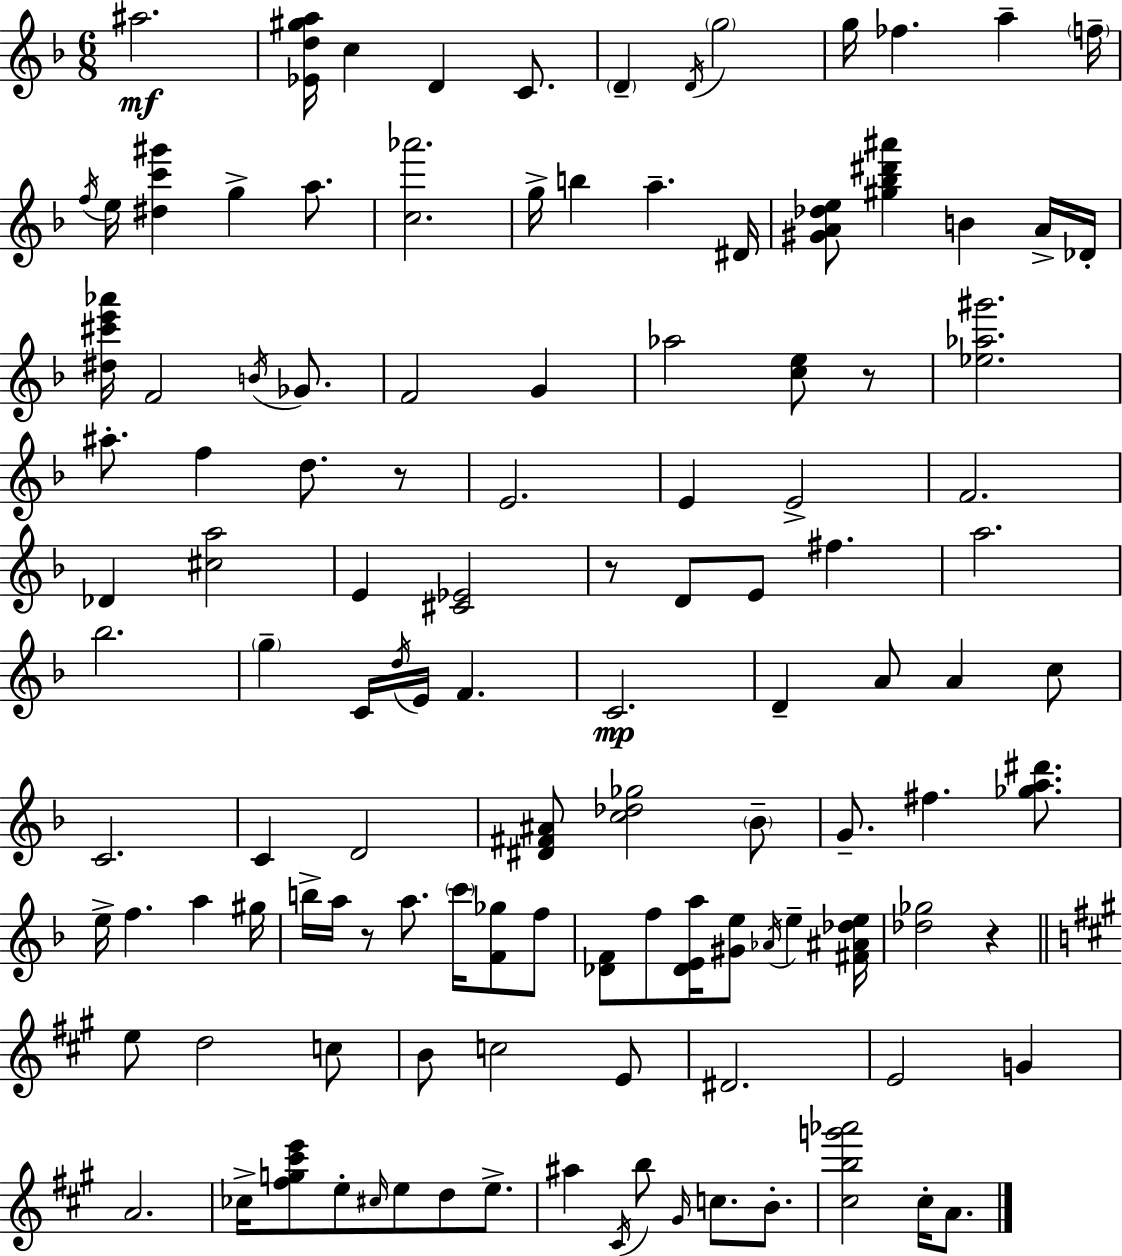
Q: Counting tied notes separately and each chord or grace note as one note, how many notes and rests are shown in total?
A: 120